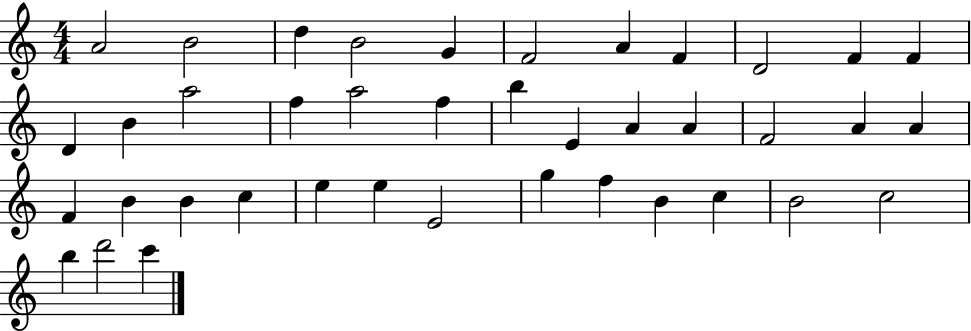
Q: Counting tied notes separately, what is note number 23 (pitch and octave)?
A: A4